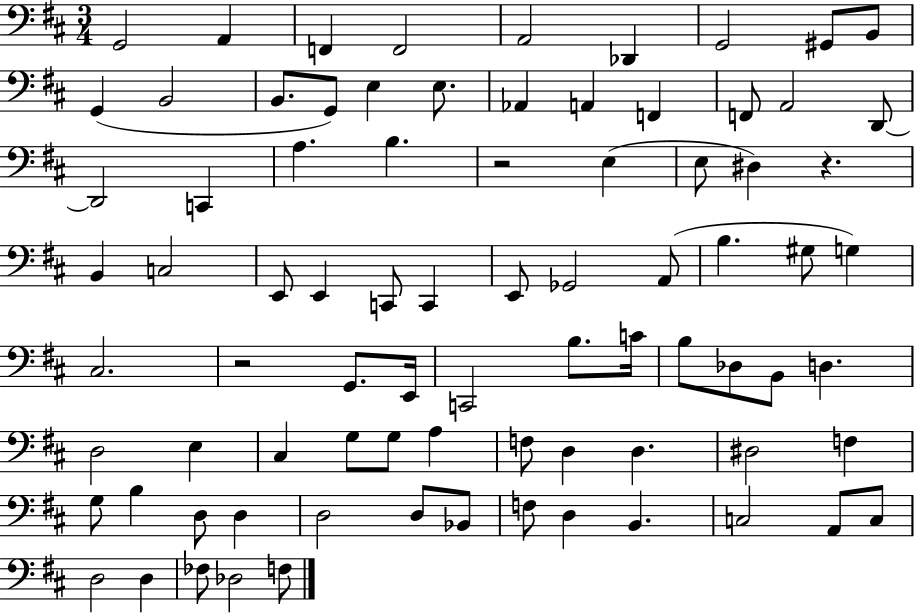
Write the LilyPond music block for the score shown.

{
  \clef bass
  \numericTimeSignature
  \time 3/4
  \key d \major
  g,2 a,4 | f,4 f,2 | a,2 des,4 | g,2 gis,8 b,8 | \break g,4( b,2 | b,8. g,8) e4 e8. | aes,4 a,4 f,4 | f,8 a,2 d,8~ | \break d,2 c,4 | a4. b4. | r2 e4( | e8 dis4) r4. | \break b,4 c2 | e,8 e,4 c,8 c,4 | e,8 ges,2 a,8( | b4. gis8 g4) | \break cis2. | r2 g,8. e,16 | c,2 b8. c'16 | b8 des8 b,8 d4. | \break d2 e4 | cis4 g8 g8 a4 | f8 d4 d4. | dis2 f4 | \break g8 b4 d8 d4 | d2 d8 bes,8 | f8 d4 b,4. | c2 a,8 c8 | \break d2 d4 | fes8 des2 f8 | \bar "|."
}